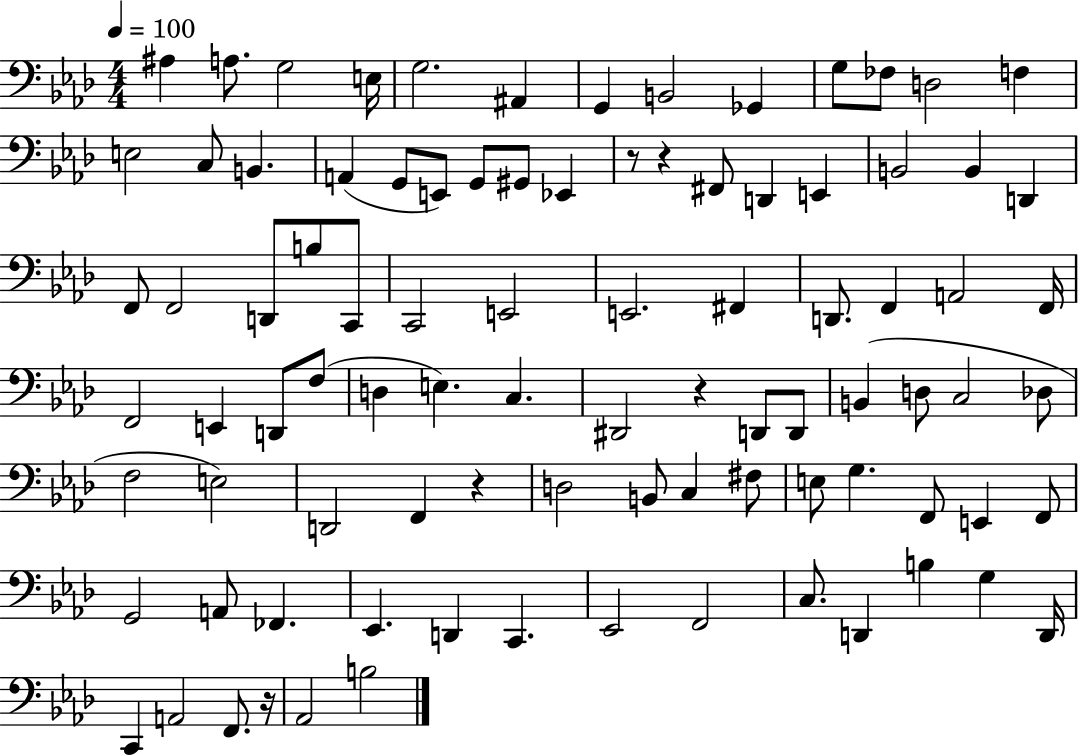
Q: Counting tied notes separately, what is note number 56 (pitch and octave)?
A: F3